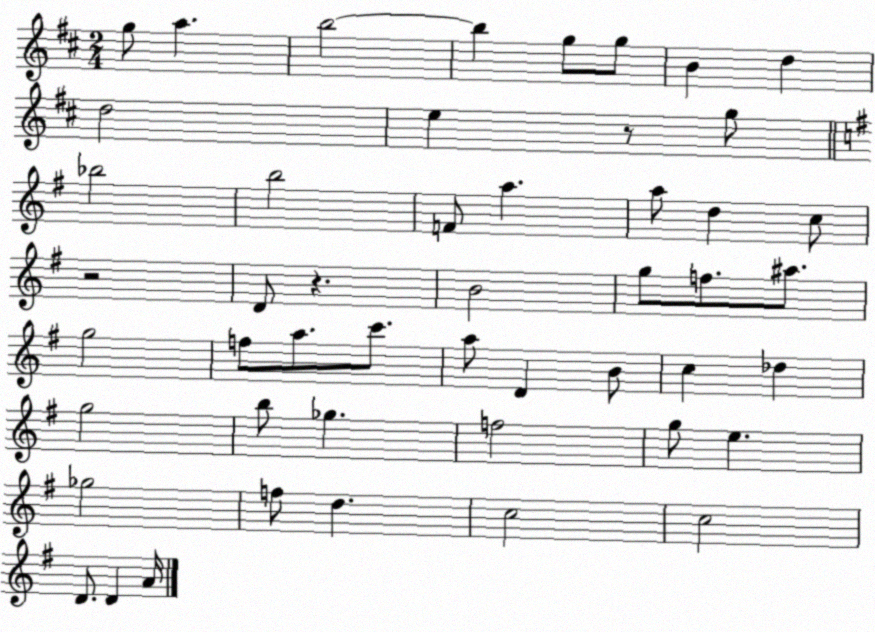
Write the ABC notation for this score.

X:1
T:
M:2/4
L:1/8
K:D
g a3 | b4- | b2 g g | B2 d2 |
d4 | e2 z g ||
K:Em
_b4 | b4 | =F a3 | a d2 c |
z4 | D z3 | B4 | g =f3/2 ^a3/2 |
g4 | =f a3/2 c'3/2 | a D2 B | c2 _d2 |
g4 | b _g3 | =f4 | g e3 |
_g4 | =f d3 | c4 | c4 |
D3/2 D2 A/2 |]